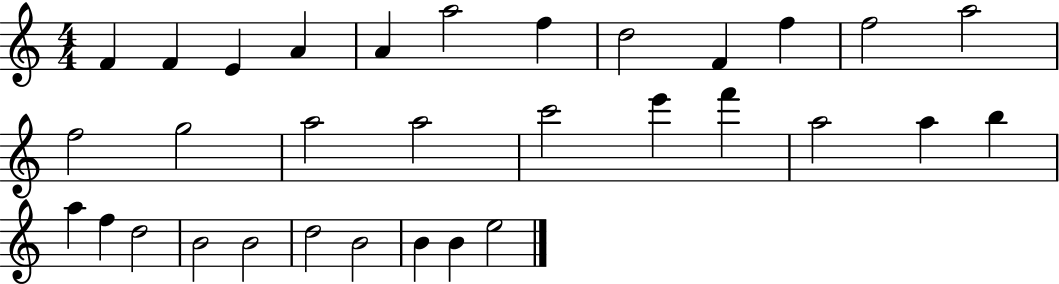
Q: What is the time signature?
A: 4/4